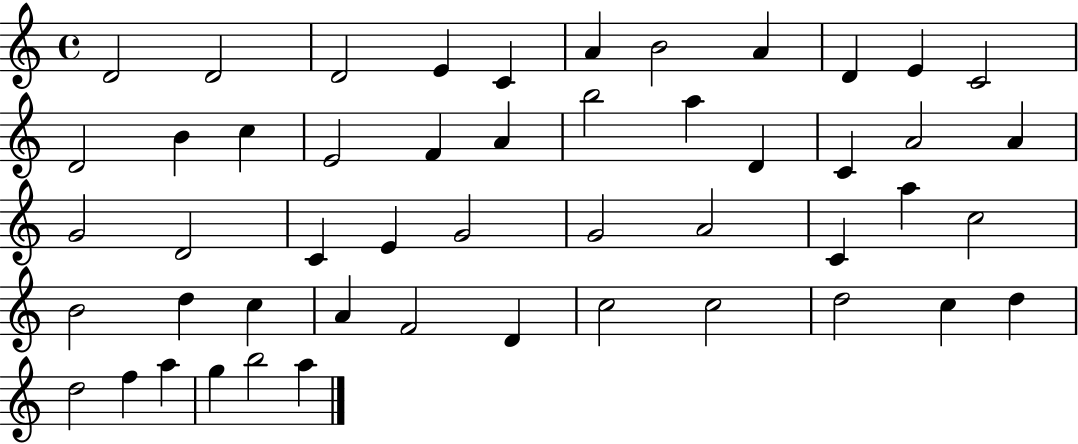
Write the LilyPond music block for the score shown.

{
  \clef treble
  \time 4/4
  \defaultTimeSignature
  \key c \major
  d'2 d'2 | d'2 e'4 c'4 | a'4 b'2 a'4 | d'4 e'4 c'2 | \break d'2 b'4 c''4 | e'2 f'4 a'4 | b''2 a''4 d'4 | c'4 a'2 a'4 | \break g'2 d'2 | c'4 e'4 g'2 | g'2 a'2 | c'4 a''4 c''2 | \break b'2 d''4 c''4 | a'4 f'2 d'4 | c''2 c''2 | d''2 c''4 d''4 | \break d''2 f''4 a''4 | g''4 b''2 a''4 | \bar "|."
}